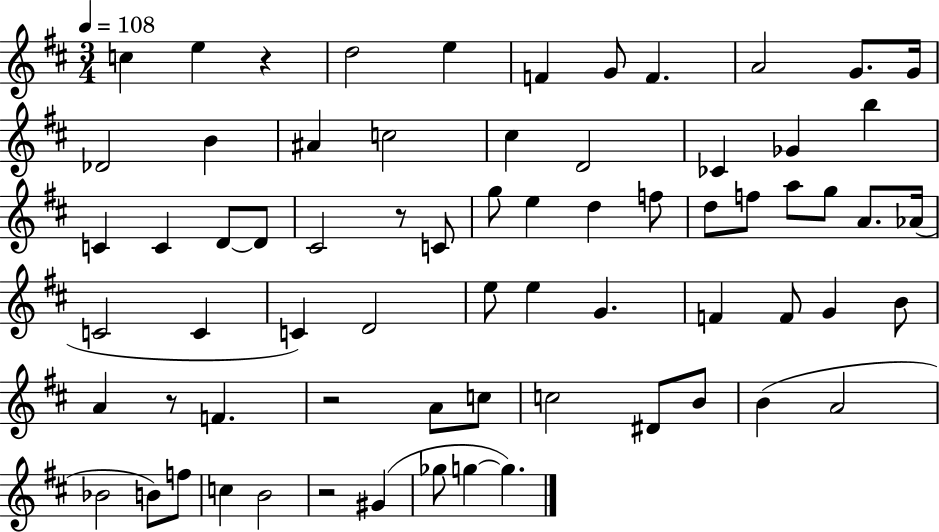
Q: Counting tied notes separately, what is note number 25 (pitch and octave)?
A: C4